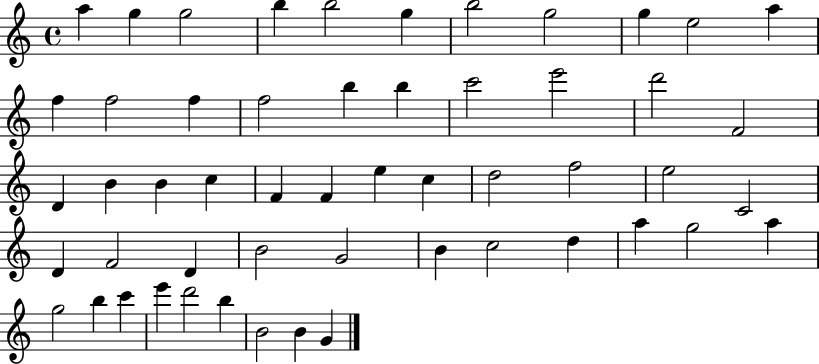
X:1
T:
M:C
L:1/8
K:C
a2 g2 g4 | b2 b4 g2 | b4 g4 | g2 e4 a2 |
f2 f4 f2 | f4 b2 b2 | c'4 e'4 | d'4 F4 |
D2 B2 B2 c2 | F2 F2 e2 c2 | d4 f4 | e4 C4 |
D2 F4 D2 | B4 G4 | B2 c4 d2 | a2 g4 a2 |
g4 b2 c'2 | e'2 d'4 b2 | B4 B2 G2 |]